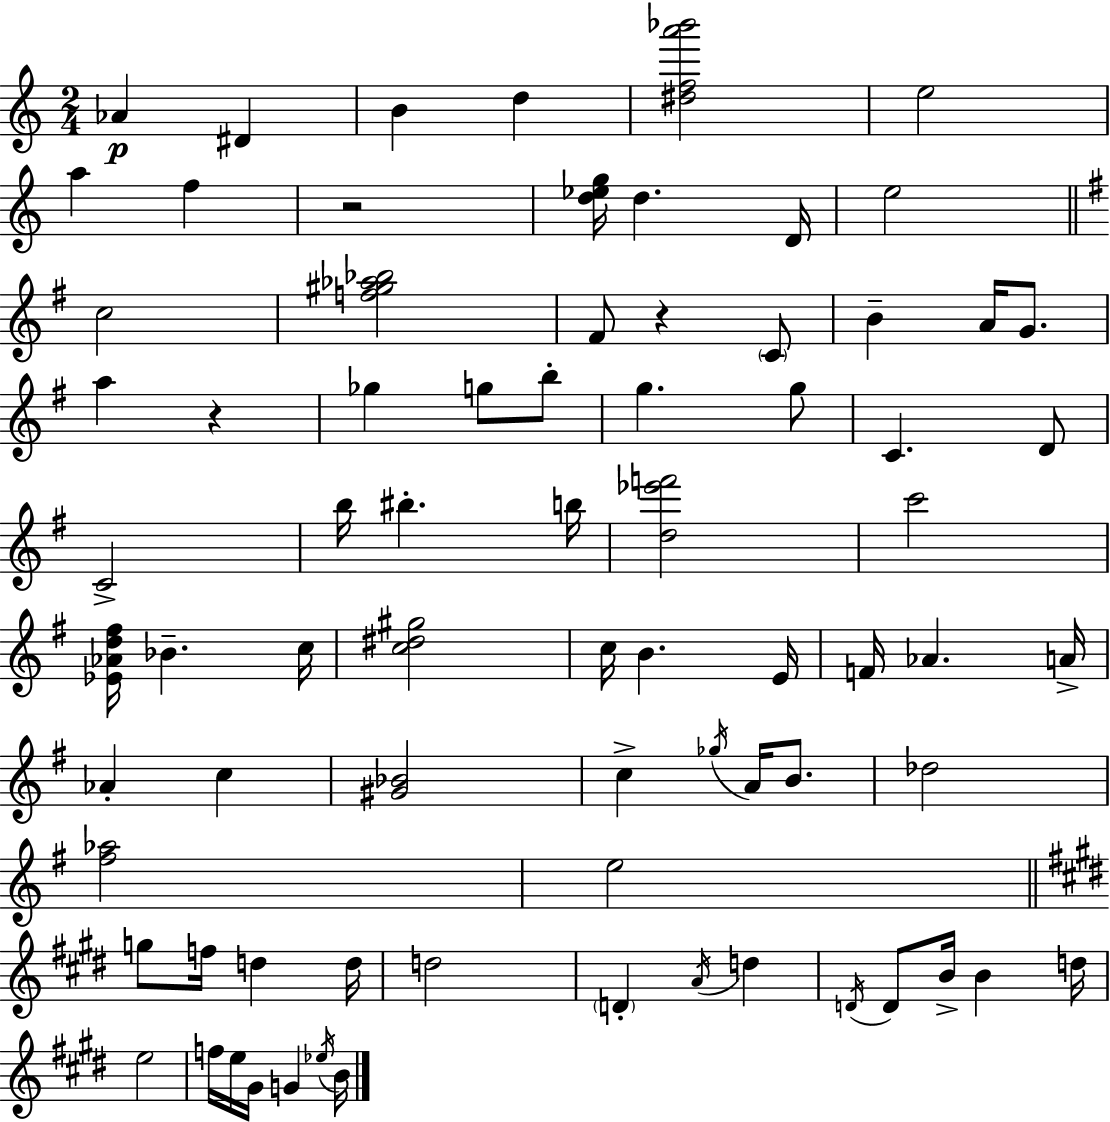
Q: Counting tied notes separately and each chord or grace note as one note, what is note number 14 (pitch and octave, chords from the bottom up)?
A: [F5,G#5,Ab5,Bb5]